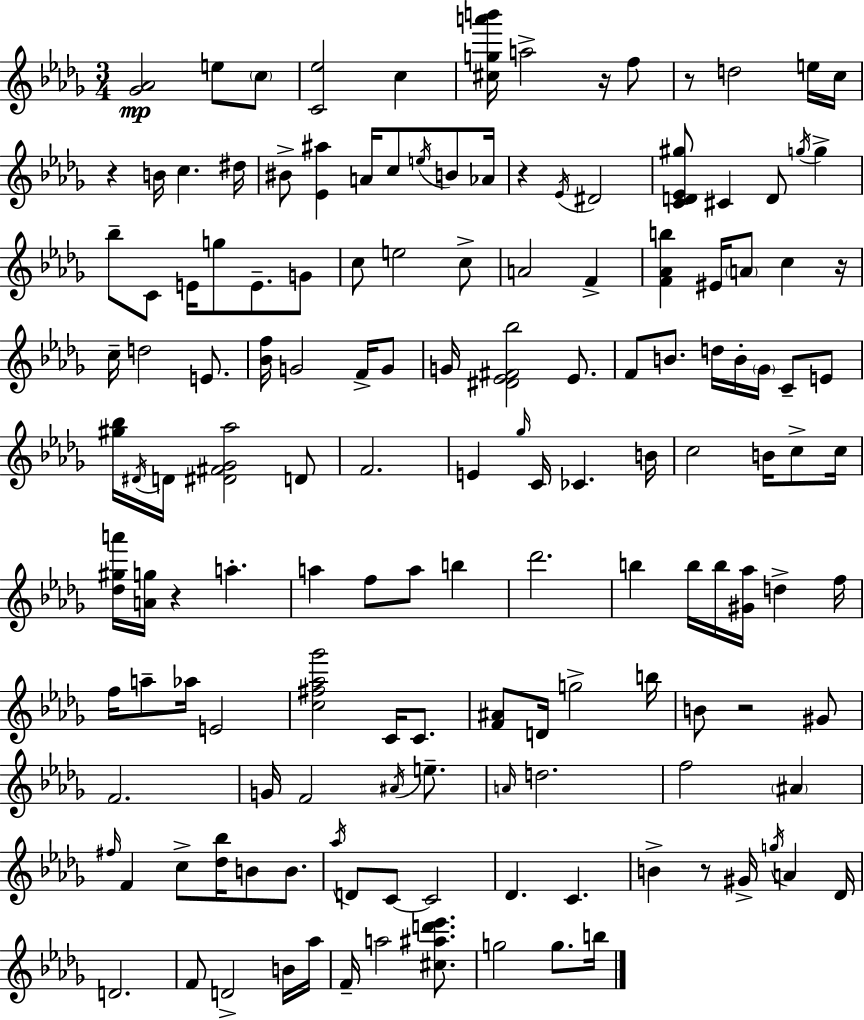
[Gb4,Ab4]/h E5/e C5/e [C4,Eb5]/h C5/q [C#5,G5,A6,B6]/s A5/h R/s F5/e R/e D5/h E5/s C5/s R/q B4/s C5/q. D#5/s B#4/e [Eb4,A#5]/q A4/s C5/e {E5/s} B4/e Ab4/s R/q {Eb4/s} D#4/h [C4,D4,Eb4,G#5]/e C#4/q D4/e {G5/s} G5/q Bb5/e C4/e E4/s G5/e E4/e. G4/e C5/e E5/h C5/e A4/h F4/q [F4,Ab4,B5]/q E#4/s A4/e C5/q R/s C5/s D5/h E4/e. [Bb4,F5]/s G4/h F4/s G4/e G4/s [D#4,Eb4,F#4,Bb5]/h Eb4/e. F4/e B4/e. D5/s B4/s Gb4/s C4/e E4/e [G#5,Bb5]/s {D#4/s} D4/s [D#4,F#4,Gb4,Ab5]/h D4/e F4/h. E4/q {Gb5/s} C4/s Cb4/q. B4/s C5/h B4/s C5/e C5/s [Db5,G#5,A6]/s [A4,G5]/s R/q A5/q. A5/q F5/e A5/e B5/q Db6/h. B5/q B5/s B5/s [G#4,Ab5]/s D5/q F5/s F5/s A5/e Ab5/s E4/h [C5,F#5,Ab5,Gb6]/h C4/s C4/e. [F4,A#4]/e D4/s G5/h B5/s B4/e R/h G#4/e F4/h. G4/s F4/h {A#4/s} E5/e. {A4/s} D5/h. F5/h A#4/q {F#5/s} F4/q C5/e [Db5,Bb5]/s B4/e B4/e. {Ab5/s} D4/e C4/e C4/h Db4/q. C4/q. B4/q R/e G#4/s {G5/s} A4/q Db4/s D4/h. F4/e D4/h B4/s Ab5/s F4/s A5/h [C#5,A#5,D6,Eb6]/e. G5/h G5/e. B5/s